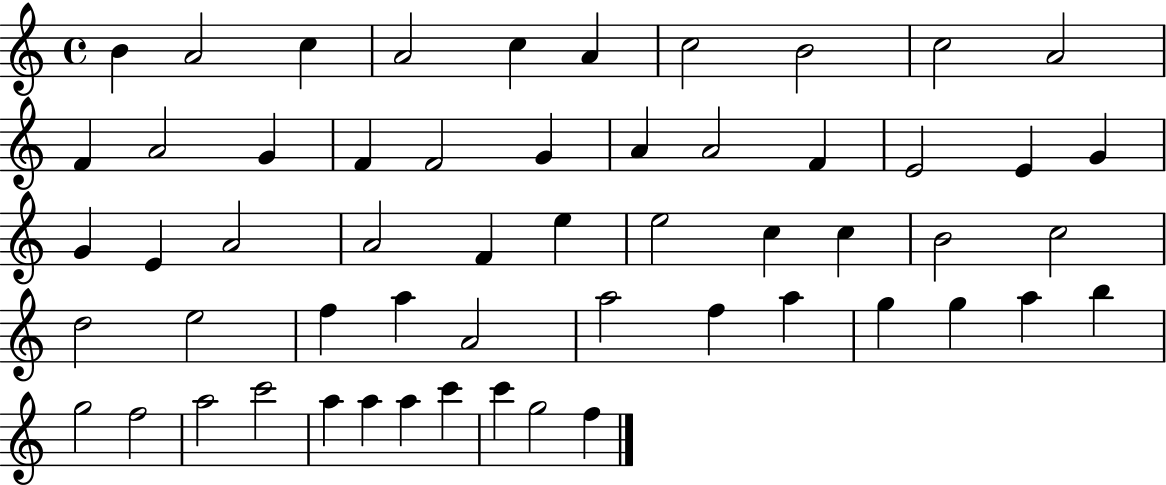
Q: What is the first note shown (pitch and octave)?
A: B4